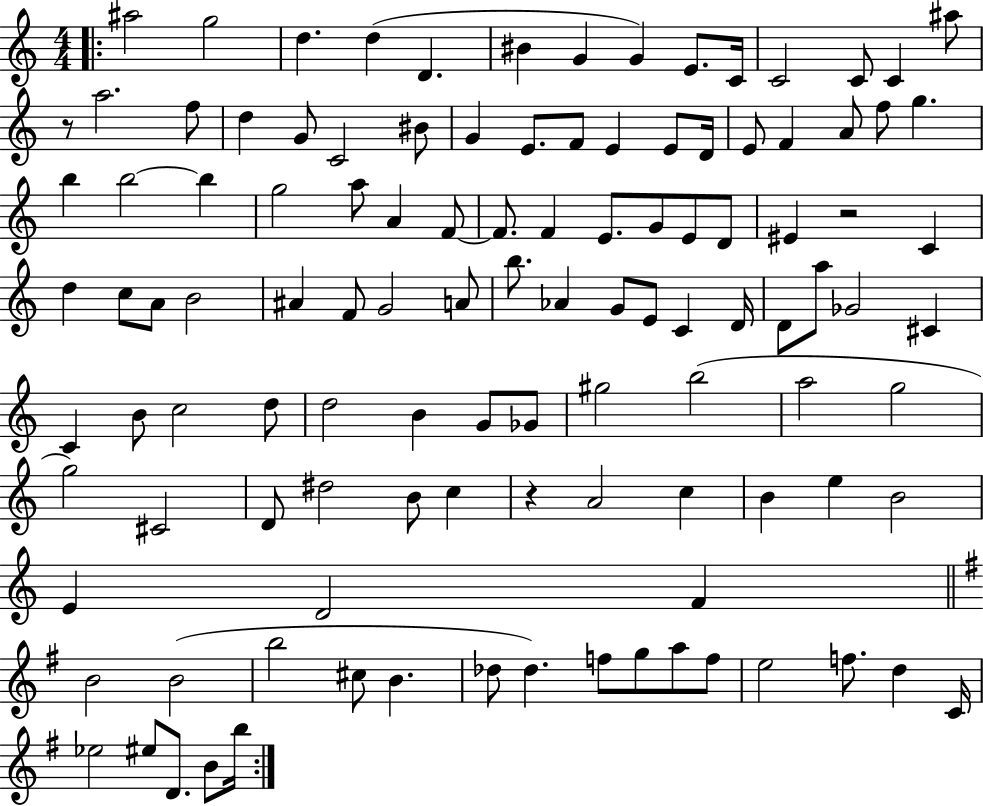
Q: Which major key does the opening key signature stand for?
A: C major